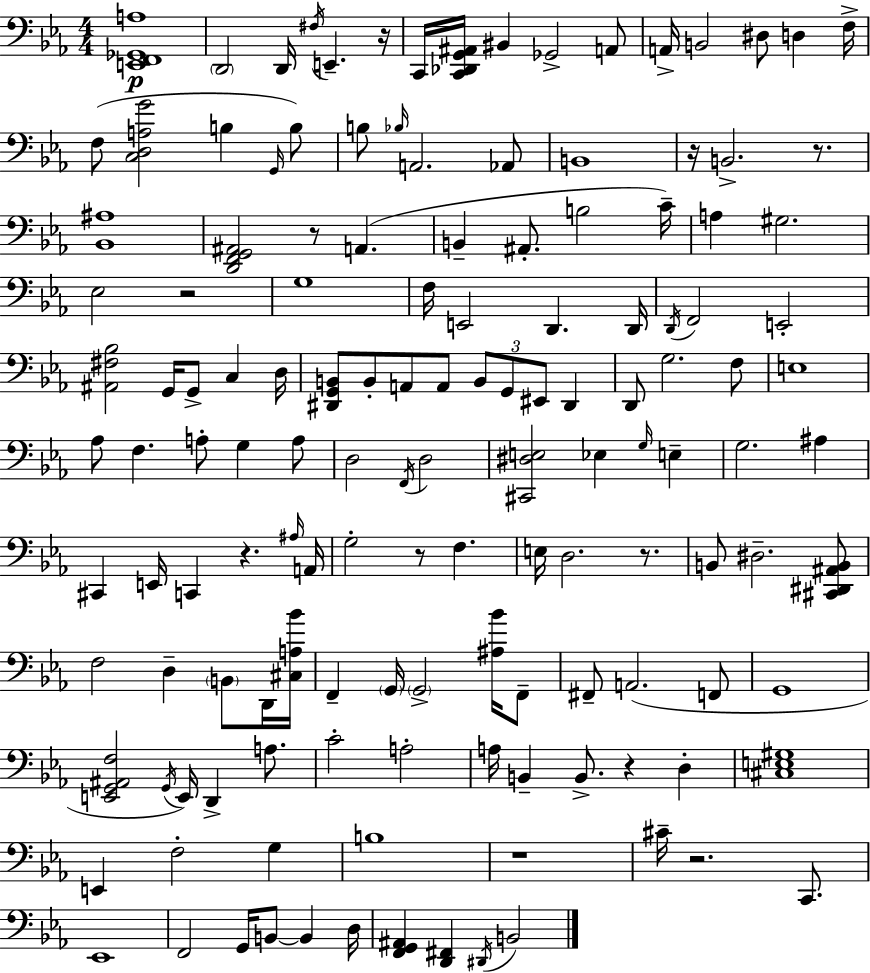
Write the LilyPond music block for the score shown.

{
  \clef bass
  \numericTimeSignature
  \time 4/4
  \key c \minor
  <e, f, ges, a>1\p | \parenthesize d,2 d,16 \acciaccatura { fis16 } e,4.-- r16 | c,16 <c, des, g, ais,>16 bis,4 ges,2-> a,8 | a,16-> b,2 dis8 d4 f16-> | \break f8( <c d a g'>2 b4 \grace { g,16 } b8) | b8 \grace { bes16 } a,2. aes,8 | b,1 | r16 b,2.-> r8. | \break <bes, ais>1 | <d, f, g, ais,>2 r8 a,4.( | b,4-- ais,8.-. b2 c'16--) | a4 gis2. | \break ees2 r2 | g1 | f16 e,2 d,4. d,16 | \acciaccatura { d,16 } f,2 e,2-. | \break <ais, fis bes>2 g,16 g,8-> c4 d16 | <dis, g, b,>8 b,8-. a,8 a,8 \tuplet 3/2 { b,8 g,8 eis,8 } dis,4 | d,8 g2. f8 | e1 | \break aes8 f4. a8-. g4 a8 | d2 \acciaccatura { f,16 } d2 | <cis, dis e>2 ees4 \grace { g16 } e4-- | g2. ais4 | \break cis,4 e,16 c,4 r4. \grace { ais16 } a,16 | g2-. r8 f4. | e16 d2. r8. | b,8 dis2.-- <cis, dis, ais, b,>8 | \break f2 d4-- \parenthesize b,8 d,16 <cis a bes'>16 | f,4-- \parenthesize g,16 \parenthesize g,2-> <ais bes'>16 f,8-- | fis,8-- a,2.( f,8 | g,1 | \break <e, g, ais, f>2 \acciaccatura { g,16 }) e,16 d,4-> a8. | c'2-. a2-. | a16 b,4-- b,8.-> r4 d4-. | <cis e gis>1 | \break e,4 f2-. g4 | b1 | r1 | cis'16-- r2. c,8. | \break ees,1 | f,2 g,16 b,8~ b,4 d16 | <f, g, ais,>4 <d, fis,>4 \acciaccatura { dis,16 } b,2 | \bar "|."
}